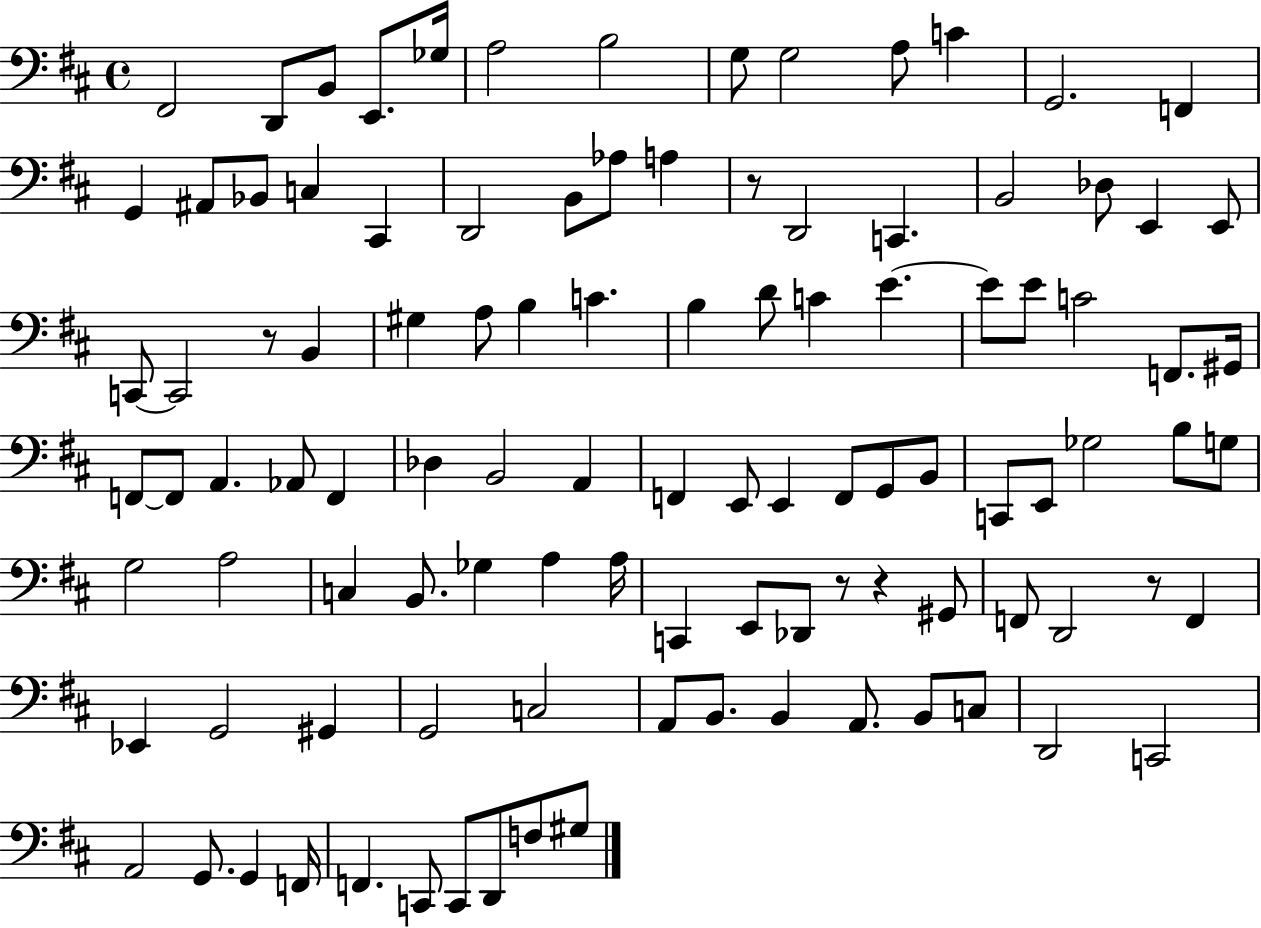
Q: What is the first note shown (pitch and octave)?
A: F#2